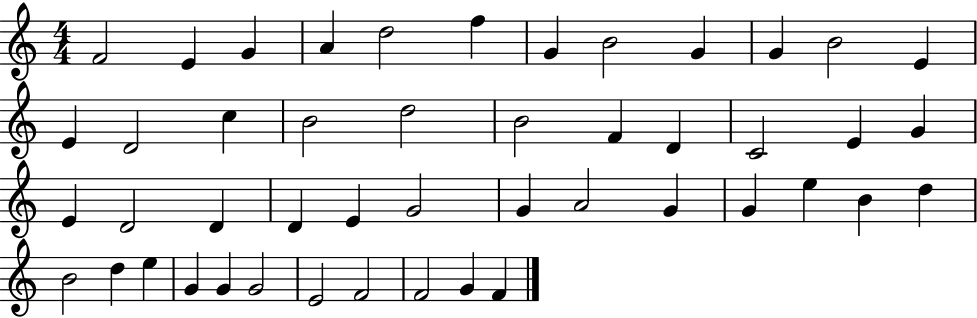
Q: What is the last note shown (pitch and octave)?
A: F4